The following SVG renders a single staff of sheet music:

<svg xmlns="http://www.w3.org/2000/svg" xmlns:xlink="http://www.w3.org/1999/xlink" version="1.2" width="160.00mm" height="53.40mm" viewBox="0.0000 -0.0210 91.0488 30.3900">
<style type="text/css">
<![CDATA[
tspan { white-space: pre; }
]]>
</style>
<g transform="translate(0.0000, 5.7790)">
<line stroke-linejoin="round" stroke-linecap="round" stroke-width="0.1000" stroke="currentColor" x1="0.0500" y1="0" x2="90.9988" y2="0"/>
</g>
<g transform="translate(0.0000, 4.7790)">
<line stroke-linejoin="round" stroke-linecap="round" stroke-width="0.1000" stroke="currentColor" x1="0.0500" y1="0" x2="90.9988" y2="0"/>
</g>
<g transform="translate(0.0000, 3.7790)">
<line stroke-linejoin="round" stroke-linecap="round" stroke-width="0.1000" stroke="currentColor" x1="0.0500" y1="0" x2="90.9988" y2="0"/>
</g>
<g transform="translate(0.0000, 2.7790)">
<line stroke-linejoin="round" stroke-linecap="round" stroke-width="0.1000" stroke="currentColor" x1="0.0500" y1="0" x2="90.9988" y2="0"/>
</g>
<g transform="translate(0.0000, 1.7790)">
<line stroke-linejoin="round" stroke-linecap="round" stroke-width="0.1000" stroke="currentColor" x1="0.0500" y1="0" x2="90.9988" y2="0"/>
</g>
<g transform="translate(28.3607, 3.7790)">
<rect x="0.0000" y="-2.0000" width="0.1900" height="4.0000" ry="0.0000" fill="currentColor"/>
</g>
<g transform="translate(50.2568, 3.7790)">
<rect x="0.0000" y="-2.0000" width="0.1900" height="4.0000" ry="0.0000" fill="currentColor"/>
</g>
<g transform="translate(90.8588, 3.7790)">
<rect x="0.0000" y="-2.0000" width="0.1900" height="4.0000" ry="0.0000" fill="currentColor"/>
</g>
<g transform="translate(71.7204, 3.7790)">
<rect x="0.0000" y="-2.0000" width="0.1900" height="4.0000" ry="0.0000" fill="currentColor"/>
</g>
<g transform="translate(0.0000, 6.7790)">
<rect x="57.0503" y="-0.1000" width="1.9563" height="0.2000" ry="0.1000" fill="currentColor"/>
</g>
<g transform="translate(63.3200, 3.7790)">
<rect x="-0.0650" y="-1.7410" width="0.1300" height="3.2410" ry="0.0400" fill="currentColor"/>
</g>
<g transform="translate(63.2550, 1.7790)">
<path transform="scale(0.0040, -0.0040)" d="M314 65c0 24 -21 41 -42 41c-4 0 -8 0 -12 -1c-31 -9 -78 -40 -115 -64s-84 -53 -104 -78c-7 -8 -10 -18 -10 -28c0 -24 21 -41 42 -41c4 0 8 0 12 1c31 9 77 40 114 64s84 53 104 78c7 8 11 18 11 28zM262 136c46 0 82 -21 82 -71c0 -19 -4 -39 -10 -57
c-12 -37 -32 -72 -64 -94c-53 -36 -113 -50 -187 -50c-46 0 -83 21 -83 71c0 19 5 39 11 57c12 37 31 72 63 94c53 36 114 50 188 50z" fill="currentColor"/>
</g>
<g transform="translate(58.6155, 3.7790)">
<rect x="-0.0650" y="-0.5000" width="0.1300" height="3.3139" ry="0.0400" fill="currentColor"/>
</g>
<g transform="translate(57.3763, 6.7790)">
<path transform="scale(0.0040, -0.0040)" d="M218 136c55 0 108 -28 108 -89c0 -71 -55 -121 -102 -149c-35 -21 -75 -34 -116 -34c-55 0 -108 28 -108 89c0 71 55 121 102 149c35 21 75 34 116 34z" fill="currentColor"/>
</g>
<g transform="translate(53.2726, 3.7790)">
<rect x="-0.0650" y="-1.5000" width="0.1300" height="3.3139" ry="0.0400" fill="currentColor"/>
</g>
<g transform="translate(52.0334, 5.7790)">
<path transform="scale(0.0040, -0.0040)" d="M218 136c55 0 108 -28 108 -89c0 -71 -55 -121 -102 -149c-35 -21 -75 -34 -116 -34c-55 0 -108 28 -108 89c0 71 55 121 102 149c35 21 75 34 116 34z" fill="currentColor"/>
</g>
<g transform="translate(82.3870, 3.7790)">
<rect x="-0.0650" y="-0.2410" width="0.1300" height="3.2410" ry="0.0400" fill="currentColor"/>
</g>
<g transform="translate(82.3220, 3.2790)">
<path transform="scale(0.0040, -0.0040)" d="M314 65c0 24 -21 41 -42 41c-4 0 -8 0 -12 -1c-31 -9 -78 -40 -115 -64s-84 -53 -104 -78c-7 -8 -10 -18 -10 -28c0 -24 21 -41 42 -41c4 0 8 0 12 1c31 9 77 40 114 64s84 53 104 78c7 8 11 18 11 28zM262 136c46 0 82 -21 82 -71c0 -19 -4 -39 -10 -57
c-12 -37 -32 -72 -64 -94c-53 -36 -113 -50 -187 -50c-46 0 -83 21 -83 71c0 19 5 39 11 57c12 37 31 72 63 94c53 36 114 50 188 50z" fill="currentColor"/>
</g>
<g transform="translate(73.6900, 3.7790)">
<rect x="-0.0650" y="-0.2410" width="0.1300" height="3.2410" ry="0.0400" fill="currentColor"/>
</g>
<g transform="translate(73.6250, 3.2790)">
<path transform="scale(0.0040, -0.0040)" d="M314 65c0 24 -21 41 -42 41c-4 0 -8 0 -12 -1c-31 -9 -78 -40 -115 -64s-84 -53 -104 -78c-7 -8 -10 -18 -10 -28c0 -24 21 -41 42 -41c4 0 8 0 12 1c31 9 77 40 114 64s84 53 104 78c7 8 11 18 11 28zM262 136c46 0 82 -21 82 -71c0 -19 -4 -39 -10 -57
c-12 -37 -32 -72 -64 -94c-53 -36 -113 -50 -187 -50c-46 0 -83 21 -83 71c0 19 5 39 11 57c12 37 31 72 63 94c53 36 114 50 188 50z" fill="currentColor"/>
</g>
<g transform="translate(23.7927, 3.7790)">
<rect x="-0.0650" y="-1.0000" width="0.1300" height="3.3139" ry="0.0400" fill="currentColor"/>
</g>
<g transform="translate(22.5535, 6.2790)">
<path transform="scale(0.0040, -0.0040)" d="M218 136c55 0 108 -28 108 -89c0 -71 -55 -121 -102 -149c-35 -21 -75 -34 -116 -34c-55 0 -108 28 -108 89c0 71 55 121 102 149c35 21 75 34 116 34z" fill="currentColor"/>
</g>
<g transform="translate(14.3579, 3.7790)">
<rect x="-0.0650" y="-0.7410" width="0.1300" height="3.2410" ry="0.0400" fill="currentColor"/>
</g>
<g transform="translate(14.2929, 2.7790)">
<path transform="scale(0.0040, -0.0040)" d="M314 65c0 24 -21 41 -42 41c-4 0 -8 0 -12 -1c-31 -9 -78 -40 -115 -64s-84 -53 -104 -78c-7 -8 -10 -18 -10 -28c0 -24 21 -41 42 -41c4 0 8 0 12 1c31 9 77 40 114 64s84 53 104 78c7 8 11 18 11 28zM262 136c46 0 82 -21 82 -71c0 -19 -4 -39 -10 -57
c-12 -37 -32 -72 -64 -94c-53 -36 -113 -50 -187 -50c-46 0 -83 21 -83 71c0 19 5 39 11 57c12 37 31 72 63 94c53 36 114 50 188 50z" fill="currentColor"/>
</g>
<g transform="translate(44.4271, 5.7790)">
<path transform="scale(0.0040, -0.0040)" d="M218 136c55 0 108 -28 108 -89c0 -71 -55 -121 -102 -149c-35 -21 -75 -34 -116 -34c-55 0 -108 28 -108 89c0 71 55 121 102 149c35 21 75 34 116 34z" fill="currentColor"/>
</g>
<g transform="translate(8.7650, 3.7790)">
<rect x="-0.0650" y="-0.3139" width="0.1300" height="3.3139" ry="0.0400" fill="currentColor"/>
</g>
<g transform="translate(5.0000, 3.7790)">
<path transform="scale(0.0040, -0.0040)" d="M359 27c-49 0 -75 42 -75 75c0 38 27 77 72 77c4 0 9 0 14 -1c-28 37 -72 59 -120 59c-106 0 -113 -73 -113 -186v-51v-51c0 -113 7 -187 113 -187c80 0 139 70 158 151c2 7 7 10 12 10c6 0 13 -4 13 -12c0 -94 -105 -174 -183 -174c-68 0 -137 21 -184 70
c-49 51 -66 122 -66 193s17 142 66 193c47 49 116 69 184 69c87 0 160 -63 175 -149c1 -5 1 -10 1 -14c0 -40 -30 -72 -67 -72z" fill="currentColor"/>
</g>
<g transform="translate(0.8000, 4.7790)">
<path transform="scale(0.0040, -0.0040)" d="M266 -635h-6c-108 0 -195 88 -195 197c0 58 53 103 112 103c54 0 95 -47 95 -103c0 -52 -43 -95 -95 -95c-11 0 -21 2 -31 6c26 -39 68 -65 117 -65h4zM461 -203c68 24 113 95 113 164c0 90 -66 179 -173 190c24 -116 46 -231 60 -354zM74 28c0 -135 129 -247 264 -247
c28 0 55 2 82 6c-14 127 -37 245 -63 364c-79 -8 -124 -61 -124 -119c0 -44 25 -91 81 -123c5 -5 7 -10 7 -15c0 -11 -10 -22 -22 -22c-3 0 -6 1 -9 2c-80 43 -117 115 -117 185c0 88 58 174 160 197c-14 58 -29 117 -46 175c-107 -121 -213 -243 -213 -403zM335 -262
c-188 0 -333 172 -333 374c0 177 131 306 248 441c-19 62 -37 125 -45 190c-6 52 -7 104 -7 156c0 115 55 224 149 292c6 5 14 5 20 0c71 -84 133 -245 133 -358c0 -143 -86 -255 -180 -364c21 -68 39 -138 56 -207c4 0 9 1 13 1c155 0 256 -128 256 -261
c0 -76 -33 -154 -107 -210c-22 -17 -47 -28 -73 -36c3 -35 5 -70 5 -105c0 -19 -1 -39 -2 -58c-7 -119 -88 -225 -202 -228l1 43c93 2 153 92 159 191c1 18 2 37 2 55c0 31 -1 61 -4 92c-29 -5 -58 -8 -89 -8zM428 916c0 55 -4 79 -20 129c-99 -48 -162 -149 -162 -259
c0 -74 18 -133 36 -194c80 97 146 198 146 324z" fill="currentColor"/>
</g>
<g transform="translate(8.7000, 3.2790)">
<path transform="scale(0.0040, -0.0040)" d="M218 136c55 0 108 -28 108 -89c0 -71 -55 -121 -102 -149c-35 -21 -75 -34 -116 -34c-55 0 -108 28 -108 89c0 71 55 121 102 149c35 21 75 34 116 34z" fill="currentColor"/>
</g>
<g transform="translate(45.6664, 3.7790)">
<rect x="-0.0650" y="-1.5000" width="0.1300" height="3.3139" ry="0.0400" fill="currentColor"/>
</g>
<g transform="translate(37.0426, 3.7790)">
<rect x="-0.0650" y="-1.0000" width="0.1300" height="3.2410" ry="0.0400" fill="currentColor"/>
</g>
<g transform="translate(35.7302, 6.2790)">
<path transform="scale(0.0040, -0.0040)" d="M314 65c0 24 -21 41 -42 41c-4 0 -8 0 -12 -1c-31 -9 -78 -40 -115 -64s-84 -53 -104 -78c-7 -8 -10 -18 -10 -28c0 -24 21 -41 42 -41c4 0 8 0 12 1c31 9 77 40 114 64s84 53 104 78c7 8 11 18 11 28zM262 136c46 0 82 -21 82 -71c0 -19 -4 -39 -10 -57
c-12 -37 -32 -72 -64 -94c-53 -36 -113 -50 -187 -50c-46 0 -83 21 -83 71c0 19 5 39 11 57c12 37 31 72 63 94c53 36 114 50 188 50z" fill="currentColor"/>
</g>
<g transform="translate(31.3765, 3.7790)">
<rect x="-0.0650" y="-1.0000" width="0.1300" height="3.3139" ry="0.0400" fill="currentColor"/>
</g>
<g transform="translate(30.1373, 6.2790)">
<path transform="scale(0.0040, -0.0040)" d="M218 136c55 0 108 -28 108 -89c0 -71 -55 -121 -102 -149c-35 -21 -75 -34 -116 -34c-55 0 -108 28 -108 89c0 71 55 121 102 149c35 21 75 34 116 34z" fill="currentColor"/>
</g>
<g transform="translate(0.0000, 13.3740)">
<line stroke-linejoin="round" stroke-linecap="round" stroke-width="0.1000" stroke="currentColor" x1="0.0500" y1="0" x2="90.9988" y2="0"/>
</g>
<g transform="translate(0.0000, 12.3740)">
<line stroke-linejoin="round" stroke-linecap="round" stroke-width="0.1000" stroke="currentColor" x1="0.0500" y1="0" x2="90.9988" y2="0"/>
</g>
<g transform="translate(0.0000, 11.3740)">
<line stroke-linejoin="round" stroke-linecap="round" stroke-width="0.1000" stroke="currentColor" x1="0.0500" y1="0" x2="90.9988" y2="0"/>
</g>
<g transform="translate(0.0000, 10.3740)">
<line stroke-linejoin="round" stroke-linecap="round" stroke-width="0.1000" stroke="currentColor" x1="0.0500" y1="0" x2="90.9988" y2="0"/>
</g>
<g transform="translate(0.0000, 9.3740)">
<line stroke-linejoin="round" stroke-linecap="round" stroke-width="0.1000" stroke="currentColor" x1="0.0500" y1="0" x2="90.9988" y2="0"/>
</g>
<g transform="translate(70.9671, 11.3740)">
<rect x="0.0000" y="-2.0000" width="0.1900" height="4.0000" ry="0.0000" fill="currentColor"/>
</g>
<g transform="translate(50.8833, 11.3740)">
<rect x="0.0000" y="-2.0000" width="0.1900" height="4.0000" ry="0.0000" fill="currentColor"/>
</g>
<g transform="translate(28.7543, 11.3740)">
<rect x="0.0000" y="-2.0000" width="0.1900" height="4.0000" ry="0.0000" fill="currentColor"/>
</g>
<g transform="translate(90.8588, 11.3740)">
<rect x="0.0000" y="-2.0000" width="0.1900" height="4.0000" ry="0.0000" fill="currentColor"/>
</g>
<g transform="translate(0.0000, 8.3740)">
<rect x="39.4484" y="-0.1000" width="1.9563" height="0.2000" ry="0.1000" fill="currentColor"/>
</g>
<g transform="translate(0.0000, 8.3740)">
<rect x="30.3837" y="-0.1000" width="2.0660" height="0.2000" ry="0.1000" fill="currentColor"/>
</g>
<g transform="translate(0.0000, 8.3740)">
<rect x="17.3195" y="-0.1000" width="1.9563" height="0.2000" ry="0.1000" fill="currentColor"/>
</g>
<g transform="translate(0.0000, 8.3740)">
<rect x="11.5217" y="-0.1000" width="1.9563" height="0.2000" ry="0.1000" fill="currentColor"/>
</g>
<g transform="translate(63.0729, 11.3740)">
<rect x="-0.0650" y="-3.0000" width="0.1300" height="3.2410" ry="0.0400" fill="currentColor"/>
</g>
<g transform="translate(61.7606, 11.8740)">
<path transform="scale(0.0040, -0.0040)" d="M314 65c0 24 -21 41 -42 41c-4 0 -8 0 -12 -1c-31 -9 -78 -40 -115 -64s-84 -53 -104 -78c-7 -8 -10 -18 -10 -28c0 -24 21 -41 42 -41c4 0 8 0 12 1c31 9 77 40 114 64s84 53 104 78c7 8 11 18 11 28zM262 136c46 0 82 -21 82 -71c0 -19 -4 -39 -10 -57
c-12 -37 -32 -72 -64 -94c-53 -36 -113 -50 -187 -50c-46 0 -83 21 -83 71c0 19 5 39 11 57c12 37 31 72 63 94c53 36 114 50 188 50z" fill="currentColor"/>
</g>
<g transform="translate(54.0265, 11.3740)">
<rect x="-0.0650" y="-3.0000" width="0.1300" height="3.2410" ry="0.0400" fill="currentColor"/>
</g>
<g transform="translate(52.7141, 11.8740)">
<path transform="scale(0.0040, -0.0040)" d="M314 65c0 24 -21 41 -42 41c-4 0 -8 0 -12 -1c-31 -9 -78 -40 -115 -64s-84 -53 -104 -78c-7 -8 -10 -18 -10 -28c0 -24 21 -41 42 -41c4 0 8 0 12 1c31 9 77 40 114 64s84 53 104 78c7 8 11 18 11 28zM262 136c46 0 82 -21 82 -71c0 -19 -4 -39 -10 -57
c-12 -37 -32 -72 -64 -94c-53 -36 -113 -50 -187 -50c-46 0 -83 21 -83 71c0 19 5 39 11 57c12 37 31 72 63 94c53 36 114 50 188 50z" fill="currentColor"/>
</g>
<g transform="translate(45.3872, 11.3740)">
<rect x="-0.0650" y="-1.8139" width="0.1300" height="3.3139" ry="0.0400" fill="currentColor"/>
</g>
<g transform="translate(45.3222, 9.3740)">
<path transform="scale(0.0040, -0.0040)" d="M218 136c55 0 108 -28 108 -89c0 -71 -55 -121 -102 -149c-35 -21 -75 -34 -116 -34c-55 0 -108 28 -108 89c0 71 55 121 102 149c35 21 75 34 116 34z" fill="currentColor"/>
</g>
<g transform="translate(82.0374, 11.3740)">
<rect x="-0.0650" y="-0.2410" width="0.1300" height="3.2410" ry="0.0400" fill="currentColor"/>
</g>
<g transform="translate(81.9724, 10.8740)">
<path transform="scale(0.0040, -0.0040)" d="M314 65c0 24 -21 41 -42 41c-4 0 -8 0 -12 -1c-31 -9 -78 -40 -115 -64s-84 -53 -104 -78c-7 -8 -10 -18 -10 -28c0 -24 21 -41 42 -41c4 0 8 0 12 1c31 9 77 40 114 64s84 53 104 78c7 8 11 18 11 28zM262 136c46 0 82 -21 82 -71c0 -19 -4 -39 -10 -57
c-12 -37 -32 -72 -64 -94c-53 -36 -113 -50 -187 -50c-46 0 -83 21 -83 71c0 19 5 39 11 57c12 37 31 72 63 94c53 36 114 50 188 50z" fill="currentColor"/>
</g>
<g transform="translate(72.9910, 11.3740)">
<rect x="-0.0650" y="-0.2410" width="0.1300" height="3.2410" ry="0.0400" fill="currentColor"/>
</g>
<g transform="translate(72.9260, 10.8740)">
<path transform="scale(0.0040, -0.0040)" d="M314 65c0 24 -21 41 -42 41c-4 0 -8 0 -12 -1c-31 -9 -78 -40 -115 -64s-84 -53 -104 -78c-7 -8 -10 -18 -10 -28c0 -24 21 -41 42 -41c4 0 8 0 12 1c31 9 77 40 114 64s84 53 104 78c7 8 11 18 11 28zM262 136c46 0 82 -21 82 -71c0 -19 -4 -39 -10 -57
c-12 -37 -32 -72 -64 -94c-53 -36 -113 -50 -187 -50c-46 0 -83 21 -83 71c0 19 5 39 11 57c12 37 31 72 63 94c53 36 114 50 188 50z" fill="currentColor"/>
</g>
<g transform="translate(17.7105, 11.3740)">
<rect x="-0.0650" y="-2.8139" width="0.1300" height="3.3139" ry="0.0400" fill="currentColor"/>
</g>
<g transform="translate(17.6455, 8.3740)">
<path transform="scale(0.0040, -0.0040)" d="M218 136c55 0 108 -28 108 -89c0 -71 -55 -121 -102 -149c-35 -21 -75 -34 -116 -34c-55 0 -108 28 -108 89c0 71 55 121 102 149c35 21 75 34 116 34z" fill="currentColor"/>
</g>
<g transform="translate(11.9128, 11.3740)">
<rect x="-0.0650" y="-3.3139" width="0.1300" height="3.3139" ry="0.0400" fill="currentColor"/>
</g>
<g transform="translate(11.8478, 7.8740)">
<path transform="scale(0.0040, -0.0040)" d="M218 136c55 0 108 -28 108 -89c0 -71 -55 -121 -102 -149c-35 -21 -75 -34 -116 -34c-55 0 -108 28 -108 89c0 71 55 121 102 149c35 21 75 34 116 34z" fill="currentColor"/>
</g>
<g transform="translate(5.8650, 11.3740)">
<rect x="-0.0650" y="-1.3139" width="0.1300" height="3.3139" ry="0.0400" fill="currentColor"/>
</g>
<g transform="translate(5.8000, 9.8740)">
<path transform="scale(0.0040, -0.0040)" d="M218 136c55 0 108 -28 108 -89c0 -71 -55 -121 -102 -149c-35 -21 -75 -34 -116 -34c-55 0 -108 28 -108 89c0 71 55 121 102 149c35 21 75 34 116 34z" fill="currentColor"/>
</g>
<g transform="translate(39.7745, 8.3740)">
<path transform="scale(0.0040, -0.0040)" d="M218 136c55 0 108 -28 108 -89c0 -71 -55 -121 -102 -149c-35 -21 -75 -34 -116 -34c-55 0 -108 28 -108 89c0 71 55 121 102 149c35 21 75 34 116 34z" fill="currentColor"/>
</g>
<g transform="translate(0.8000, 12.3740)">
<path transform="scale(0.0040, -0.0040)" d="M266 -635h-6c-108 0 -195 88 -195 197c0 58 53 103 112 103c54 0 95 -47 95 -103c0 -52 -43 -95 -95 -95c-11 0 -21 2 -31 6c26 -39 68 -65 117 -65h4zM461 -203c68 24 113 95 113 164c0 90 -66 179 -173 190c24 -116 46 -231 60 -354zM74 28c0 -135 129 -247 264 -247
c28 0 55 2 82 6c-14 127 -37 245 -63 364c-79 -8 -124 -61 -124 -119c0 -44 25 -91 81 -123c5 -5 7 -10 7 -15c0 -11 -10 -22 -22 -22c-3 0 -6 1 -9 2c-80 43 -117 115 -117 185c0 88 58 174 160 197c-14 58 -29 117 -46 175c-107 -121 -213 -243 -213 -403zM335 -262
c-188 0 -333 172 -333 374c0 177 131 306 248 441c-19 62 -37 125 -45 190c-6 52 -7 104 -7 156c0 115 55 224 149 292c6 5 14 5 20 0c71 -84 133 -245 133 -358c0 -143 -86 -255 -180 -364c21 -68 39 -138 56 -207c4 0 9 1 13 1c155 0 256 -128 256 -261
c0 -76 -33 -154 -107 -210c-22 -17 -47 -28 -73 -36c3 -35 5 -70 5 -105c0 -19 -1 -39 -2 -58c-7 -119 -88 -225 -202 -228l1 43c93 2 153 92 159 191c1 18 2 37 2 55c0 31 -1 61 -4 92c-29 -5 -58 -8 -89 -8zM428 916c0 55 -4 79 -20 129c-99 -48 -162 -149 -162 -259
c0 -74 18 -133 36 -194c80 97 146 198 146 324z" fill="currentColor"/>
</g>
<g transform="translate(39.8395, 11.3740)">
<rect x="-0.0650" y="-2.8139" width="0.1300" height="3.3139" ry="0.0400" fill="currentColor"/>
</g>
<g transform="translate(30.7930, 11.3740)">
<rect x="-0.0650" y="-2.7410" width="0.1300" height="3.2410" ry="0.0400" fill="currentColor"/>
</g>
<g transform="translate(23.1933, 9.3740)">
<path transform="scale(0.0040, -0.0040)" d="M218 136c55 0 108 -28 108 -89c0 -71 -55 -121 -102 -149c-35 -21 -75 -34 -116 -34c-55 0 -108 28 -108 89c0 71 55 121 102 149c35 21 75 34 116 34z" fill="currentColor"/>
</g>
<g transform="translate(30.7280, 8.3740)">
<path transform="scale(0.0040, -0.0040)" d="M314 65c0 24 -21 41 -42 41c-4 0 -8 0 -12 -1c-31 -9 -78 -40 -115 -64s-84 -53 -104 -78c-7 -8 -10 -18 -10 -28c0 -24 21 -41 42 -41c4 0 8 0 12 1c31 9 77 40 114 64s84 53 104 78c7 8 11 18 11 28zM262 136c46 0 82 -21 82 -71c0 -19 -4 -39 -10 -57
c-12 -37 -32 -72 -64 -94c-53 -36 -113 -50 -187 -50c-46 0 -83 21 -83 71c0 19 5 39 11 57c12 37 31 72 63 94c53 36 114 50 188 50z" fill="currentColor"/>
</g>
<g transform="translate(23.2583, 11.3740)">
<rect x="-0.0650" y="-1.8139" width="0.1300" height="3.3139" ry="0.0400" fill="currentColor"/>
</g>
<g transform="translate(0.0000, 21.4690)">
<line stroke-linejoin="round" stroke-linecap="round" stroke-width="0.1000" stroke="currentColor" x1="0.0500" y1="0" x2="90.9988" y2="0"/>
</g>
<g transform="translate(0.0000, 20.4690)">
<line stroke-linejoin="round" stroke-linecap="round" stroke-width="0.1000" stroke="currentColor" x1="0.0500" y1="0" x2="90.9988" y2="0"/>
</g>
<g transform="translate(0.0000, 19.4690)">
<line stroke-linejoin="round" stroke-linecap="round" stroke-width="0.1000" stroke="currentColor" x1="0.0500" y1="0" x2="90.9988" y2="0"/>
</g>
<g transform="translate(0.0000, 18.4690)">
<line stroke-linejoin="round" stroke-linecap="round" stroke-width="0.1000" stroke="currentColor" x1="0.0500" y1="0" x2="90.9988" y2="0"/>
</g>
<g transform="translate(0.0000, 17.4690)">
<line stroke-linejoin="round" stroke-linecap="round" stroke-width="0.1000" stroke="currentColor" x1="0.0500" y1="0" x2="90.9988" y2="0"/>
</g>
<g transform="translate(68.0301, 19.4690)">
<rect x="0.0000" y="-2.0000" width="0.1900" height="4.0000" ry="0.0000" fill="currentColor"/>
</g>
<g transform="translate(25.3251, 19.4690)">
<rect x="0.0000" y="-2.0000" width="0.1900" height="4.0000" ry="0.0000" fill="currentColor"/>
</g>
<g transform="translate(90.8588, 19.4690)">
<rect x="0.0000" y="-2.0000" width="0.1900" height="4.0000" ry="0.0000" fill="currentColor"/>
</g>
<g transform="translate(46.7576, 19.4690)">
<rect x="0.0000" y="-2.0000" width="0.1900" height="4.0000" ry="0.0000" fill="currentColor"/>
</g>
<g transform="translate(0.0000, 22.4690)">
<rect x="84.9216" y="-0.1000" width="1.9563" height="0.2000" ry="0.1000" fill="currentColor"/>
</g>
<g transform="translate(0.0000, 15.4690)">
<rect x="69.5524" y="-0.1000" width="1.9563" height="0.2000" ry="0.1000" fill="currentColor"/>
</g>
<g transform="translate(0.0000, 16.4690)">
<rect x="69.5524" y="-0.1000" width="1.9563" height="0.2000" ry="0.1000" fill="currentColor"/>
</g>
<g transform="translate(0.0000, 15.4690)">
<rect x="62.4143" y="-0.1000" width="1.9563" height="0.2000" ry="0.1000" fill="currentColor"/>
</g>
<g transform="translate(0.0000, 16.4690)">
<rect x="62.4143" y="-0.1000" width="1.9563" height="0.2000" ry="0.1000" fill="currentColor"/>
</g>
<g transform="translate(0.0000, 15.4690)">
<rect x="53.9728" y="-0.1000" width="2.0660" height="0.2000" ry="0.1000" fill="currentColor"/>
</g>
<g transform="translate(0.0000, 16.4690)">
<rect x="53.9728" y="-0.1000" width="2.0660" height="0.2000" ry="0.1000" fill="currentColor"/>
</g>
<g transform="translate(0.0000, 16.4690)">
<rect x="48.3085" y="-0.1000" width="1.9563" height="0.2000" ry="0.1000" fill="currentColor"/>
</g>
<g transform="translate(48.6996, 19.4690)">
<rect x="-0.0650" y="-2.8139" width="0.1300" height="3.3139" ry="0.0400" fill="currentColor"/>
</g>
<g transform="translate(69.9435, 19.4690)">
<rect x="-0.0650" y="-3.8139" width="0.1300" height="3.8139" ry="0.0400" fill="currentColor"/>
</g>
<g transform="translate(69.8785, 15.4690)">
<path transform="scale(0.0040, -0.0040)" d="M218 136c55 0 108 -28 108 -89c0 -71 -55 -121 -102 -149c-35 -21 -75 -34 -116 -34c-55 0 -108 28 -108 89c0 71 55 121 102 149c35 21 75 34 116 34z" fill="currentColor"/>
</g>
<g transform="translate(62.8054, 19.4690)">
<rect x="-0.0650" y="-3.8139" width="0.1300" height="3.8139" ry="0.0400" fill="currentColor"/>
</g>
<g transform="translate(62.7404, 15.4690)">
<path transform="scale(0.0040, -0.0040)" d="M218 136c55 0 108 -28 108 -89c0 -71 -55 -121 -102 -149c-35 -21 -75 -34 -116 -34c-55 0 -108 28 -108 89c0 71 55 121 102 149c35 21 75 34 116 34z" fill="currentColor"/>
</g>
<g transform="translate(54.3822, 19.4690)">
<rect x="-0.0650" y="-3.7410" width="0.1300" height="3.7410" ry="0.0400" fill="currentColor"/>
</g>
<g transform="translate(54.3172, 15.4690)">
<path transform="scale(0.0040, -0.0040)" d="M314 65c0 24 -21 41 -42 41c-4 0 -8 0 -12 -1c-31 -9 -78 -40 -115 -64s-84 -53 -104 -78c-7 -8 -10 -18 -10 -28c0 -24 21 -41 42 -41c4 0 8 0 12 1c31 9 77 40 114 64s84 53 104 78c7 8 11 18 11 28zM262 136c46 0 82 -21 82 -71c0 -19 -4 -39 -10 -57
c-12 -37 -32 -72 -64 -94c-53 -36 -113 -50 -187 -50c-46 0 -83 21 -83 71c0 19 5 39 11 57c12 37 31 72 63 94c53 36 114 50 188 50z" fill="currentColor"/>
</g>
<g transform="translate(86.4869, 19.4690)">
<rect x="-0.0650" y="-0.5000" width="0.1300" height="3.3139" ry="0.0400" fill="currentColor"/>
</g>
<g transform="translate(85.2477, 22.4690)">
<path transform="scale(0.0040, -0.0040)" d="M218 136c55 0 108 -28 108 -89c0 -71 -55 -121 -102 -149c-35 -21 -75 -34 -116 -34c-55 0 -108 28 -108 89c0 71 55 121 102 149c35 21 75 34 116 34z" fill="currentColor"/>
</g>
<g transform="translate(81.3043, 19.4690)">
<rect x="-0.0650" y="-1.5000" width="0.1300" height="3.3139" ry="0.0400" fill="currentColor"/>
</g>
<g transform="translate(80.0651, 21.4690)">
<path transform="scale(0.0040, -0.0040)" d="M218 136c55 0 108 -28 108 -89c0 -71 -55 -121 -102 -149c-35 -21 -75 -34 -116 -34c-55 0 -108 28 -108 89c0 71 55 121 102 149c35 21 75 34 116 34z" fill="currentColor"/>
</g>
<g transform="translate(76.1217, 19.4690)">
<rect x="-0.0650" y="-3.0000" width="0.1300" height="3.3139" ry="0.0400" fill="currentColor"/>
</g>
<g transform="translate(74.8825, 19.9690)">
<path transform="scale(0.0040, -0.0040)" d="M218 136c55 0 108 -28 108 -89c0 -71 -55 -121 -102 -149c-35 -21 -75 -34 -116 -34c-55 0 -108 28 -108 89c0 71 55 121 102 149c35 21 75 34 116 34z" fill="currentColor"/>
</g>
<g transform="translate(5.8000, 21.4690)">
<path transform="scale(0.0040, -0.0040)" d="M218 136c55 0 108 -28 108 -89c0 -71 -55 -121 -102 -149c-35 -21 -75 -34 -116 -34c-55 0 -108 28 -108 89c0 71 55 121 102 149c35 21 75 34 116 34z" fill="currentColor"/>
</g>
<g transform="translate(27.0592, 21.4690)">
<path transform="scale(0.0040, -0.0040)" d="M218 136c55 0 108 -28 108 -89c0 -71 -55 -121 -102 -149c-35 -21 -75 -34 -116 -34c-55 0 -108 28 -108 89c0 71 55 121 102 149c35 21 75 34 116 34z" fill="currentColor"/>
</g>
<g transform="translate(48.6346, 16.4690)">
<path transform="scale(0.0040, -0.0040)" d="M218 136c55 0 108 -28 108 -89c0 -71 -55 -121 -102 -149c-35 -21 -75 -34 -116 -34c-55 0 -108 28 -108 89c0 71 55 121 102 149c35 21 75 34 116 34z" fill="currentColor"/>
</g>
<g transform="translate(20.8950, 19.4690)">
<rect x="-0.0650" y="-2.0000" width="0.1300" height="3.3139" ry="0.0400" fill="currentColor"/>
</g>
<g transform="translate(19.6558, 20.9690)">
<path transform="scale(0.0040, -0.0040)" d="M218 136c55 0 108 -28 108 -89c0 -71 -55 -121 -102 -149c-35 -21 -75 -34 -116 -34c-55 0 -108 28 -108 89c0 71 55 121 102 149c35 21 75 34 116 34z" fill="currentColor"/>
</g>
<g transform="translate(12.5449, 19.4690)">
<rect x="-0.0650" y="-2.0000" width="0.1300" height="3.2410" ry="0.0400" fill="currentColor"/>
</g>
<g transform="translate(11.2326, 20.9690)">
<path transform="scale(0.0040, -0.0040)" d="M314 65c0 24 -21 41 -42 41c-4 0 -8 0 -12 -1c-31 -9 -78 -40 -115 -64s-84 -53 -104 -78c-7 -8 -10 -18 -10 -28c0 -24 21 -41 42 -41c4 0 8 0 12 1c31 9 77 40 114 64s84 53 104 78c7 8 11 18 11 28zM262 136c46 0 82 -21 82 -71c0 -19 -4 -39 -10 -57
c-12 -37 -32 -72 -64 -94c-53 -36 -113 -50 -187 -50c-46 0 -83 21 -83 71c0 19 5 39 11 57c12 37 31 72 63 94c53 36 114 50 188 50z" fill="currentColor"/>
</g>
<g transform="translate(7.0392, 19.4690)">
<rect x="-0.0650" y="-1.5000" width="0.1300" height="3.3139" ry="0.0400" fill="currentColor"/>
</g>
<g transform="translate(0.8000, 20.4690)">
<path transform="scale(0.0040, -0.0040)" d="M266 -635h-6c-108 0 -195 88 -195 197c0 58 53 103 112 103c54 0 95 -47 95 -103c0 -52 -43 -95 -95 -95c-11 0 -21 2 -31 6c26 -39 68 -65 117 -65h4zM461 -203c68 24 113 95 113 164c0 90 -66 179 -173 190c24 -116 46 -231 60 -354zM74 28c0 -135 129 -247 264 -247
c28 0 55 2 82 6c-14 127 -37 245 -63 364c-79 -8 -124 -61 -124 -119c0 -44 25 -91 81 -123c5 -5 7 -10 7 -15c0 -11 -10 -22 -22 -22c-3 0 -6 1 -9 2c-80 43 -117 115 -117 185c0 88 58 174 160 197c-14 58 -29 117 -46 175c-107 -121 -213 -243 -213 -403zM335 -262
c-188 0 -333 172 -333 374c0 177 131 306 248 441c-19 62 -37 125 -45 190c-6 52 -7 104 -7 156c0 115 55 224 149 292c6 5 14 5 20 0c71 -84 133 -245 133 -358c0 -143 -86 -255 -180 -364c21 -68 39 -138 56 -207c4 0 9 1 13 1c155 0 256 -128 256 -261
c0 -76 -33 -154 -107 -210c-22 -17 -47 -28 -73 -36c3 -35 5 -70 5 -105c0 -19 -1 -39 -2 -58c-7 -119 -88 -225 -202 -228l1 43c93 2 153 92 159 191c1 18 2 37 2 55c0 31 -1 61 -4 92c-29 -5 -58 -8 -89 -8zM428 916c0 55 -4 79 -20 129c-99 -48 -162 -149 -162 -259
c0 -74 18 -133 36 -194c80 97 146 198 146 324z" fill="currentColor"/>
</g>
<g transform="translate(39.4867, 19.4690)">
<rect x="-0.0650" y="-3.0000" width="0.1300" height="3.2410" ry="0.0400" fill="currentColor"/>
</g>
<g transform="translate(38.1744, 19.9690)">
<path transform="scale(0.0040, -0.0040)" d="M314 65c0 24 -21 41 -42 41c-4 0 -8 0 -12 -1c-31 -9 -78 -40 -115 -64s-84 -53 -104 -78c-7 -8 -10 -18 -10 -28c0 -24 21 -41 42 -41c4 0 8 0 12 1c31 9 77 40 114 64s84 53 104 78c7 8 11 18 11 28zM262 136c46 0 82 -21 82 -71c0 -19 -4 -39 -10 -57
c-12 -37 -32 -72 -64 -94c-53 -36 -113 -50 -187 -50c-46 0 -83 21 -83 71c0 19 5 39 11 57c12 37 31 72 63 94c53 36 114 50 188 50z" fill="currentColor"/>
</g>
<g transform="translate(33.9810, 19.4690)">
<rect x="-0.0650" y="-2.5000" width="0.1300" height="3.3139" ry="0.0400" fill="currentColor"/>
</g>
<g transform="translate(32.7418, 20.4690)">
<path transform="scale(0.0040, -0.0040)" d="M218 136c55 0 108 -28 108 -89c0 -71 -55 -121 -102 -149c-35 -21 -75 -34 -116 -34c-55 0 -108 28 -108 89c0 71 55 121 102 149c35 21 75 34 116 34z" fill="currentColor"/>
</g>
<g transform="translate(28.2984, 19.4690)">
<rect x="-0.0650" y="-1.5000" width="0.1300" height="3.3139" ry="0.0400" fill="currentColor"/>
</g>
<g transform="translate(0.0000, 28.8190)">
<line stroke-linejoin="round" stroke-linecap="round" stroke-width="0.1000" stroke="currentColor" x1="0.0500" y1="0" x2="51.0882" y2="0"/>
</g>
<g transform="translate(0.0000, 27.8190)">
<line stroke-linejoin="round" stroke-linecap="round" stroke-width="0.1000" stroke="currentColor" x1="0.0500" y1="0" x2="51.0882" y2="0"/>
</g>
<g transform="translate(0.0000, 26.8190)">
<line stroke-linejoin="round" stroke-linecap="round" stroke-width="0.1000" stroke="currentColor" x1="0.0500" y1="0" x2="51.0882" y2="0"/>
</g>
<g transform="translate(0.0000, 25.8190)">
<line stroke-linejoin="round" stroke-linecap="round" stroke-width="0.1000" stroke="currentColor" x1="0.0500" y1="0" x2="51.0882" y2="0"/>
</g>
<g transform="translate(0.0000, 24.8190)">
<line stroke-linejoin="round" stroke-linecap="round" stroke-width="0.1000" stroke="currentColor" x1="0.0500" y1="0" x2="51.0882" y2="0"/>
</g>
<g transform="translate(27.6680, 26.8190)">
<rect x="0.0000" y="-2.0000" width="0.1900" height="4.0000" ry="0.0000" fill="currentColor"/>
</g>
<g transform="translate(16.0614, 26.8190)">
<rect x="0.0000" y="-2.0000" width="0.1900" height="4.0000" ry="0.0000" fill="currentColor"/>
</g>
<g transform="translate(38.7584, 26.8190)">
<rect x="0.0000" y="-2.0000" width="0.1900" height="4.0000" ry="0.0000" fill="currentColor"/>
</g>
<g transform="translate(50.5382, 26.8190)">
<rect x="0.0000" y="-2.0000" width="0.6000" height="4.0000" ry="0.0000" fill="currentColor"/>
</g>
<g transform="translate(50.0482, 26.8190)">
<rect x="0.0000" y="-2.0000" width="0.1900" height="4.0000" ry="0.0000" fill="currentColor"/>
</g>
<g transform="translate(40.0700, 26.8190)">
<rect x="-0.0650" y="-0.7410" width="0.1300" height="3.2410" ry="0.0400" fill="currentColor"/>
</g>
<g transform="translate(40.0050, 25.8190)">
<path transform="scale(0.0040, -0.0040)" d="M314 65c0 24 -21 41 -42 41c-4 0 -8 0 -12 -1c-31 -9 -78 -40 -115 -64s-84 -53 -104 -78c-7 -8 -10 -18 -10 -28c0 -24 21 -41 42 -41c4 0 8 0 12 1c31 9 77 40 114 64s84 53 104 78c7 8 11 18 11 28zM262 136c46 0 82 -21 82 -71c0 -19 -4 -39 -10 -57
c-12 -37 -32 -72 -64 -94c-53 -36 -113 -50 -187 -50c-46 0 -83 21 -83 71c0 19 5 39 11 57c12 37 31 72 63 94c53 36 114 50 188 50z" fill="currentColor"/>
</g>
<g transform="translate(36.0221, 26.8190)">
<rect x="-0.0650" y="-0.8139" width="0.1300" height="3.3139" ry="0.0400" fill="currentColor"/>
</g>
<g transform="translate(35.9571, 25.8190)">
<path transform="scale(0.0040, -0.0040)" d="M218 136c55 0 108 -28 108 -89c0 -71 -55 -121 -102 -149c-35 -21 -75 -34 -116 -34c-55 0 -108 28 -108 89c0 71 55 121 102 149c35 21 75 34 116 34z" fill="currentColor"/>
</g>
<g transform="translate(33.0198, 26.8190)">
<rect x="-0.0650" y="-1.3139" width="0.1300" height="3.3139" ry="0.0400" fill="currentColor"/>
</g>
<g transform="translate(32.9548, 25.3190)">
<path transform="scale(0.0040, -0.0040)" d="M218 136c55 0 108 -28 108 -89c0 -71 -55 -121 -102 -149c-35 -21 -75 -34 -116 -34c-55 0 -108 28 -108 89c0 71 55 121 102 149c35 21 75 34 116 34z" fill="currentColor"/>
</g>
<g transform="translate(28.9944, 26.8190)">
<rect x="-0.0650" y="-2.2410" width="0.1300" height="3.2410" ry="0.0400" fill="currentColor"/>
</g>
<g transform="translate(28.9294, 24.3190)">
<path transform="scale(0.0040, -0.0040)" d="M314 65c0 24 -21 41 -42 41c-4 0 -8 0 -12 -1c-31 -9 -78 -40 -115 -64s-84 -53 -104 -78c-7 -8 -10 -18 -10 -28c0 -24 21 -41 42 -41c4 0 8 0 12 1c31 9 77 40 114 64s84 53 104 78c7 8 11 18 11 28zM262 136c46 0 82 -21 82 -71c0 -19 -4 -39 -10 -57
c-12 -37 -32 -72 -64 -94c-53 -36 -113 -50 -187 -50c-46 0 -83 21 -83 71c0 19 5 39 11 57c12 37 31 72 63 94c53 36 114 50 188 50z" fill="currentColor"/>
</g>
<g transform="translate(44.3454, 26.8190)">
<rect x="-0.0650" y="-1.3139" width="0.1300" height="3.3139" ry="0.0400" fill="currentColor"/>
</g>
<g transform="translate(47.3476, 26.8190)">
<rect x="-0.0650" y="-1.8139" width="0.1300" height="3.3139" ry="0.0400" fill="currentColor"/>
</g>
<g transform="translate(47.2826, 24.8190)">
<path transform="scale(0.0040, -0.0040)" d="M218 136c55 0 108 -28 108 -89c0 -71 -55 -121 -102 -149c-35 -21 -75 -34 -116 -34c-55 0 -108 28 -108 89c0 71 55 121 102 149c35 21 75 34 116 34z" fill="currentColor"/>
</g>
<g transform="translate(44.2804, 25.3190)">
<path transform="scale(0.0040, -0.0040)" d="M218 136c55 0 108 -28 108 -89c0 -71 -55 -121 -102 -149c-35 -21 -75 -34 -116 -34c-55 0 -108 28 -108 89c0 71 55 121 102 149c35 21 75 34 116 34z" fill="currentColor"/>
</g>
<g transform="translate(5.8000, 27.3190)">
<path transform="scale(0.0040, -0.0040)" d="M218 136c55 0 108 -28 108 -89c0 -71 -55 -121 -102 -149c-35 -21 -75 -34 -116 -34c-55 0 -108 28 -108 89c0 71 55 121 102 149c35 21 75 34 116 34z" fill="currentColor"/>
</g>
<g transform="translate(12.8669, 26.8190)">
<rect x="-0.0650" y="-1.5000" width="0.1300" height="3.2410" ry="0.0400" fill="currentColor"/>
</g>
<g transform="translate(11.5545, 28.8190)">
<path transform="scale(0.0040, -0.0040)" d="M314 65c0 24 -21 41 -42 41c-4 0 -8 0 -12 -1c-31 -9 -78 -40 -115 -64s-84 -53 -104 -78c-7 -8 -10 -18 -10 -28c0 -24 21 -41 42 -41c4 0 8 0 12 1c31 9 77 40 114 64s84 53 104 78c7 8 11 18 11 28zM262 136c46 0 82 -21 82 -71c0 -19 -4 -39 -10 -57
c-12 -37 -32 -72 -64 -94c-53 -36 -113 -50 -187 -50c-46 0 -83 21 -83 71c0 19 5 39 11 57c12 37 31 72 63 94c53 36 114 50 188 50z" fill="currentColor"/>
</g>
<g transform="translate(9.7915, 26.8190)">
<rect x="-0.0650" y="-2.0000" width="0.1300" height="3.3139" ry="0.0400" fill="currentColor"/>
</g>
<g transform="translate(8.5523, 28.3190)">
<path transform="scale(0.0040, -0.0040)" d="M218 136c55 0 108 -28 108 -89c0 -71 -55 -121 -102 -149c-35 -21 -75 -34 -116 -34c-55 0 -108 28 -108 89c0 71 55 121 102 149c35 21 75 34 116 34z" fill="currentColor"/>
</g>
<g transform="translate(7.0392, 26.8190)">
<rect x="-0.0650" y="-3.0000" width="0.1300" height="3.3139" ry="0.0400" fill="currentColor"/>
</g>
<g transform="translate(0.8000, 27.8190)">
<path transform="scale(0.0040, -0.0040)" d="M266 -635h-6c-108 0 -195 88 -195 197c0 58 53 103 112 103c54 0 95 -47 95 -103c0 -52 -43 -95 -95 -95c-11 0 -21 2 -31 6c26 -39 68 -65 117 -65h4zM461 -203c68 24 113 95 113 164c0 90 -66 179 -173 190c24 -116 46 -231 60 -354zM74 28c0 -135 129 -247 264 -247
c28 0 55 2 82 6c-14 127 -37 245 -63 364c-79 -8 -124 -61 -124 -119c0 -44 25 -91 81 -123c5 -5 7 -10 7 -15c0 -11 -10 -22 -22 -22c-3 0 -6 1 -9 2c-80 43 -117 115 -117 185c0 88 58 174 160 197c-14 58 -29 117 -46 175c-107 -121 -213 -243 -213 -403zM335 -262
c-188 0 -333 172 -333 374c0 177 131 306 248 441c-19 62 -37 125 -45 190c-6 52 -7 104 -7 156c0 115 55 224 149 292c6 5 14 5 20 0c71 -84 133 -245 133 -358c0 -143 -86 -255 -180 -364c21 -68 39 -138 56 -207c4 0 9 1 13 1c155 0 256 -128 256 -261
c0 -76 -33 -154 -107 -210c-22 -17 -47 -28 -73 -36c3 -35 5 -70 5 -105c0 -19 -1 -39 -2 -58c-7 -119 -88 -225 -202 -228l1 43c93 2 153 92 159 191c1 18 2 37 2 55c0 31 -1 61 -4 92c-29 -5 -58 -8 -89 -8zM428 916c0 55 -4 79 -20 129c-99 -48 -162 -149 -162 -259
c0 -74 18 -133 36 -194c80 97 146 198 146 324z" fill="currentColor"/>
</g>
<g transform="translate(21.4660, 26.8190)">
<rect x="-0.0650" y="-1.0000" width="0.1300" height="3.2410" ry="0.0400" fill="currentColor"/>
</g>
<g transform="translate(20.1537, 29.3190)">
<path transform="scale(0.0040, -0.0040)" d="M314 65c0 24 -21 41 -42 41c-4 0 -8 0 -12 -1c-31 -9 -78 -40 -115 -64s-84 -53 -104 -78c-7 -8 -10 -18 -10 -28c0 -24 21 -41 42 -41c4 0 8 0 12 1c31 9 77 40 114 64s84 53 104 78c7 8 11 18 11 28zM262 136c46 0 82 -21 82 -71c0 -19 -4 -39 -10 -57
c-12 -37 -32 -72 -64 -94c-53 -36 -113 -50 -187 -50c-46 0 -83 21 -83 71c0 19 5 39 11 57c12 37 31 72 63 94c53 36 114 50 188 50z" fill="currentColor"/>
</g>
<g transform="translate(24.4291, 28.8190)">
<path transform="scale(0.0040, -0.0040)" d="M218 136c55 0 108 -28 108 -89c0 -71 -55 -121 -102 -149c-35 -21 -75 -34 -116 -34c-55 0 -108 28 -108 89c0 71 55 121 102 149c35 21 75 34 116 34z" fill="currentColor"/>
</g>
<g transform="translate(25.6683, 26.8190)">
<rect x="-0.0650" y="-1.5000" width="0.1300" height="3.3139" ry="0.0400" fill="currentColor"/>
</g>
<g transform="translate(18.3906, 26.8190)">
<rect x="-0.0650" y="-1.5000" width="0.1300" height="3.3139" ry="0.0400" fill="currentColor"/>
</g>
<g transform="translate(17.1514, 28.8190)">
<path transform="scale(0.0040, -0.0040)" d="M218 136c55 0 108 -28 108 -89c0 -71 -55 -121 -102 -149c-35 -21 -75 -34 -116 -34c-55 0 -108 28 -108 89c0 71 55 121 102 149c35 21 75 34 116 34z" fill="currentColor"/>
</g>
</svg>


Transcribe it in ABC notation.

X:1
T:
M:C
L:1/8
K:C
c2 d4 D2 | D2 D4 E2 | E2 C2 f4 | c4 c4 |
e2 b2 a2 f2 | a4 a2 f2 | A4 A4 | c4 c4 |
E2 F4 F2 | E2 G2 A4 | a2 c'4 c'2 | c'2 A2 E2 C2 |
A2 F2 E4 | E2 D4 E2 | g4 e2 d2 | d4 e2 f2 |]